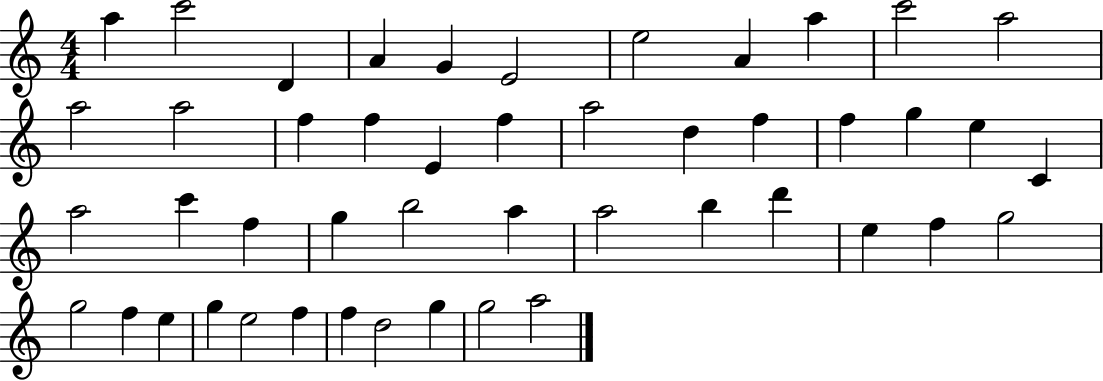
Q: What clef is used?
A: treble